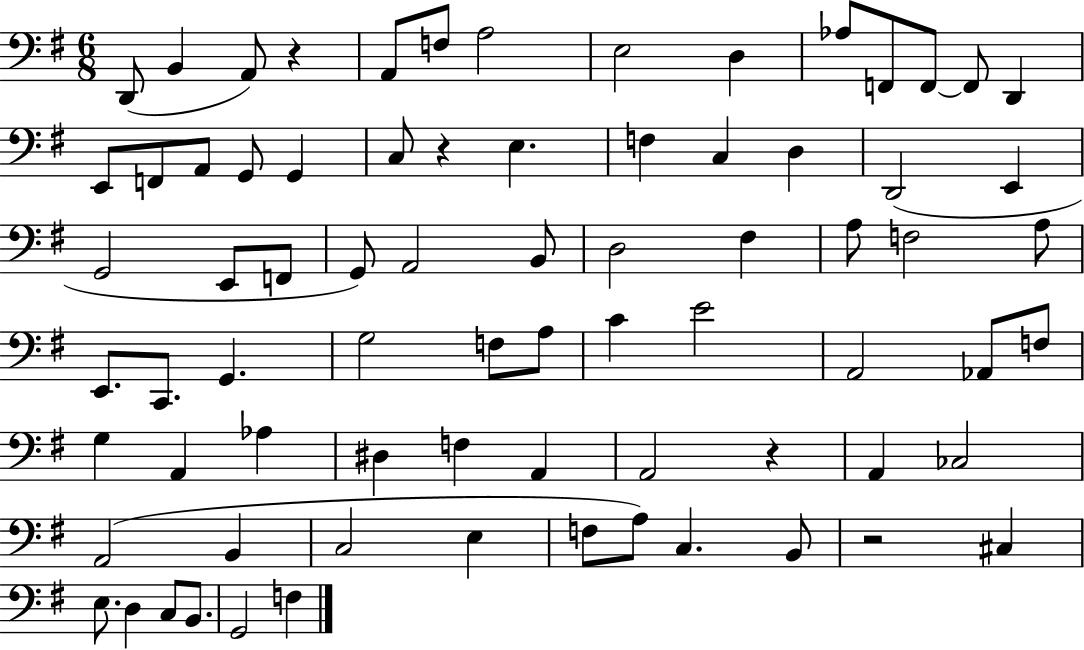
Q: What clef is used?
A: bass